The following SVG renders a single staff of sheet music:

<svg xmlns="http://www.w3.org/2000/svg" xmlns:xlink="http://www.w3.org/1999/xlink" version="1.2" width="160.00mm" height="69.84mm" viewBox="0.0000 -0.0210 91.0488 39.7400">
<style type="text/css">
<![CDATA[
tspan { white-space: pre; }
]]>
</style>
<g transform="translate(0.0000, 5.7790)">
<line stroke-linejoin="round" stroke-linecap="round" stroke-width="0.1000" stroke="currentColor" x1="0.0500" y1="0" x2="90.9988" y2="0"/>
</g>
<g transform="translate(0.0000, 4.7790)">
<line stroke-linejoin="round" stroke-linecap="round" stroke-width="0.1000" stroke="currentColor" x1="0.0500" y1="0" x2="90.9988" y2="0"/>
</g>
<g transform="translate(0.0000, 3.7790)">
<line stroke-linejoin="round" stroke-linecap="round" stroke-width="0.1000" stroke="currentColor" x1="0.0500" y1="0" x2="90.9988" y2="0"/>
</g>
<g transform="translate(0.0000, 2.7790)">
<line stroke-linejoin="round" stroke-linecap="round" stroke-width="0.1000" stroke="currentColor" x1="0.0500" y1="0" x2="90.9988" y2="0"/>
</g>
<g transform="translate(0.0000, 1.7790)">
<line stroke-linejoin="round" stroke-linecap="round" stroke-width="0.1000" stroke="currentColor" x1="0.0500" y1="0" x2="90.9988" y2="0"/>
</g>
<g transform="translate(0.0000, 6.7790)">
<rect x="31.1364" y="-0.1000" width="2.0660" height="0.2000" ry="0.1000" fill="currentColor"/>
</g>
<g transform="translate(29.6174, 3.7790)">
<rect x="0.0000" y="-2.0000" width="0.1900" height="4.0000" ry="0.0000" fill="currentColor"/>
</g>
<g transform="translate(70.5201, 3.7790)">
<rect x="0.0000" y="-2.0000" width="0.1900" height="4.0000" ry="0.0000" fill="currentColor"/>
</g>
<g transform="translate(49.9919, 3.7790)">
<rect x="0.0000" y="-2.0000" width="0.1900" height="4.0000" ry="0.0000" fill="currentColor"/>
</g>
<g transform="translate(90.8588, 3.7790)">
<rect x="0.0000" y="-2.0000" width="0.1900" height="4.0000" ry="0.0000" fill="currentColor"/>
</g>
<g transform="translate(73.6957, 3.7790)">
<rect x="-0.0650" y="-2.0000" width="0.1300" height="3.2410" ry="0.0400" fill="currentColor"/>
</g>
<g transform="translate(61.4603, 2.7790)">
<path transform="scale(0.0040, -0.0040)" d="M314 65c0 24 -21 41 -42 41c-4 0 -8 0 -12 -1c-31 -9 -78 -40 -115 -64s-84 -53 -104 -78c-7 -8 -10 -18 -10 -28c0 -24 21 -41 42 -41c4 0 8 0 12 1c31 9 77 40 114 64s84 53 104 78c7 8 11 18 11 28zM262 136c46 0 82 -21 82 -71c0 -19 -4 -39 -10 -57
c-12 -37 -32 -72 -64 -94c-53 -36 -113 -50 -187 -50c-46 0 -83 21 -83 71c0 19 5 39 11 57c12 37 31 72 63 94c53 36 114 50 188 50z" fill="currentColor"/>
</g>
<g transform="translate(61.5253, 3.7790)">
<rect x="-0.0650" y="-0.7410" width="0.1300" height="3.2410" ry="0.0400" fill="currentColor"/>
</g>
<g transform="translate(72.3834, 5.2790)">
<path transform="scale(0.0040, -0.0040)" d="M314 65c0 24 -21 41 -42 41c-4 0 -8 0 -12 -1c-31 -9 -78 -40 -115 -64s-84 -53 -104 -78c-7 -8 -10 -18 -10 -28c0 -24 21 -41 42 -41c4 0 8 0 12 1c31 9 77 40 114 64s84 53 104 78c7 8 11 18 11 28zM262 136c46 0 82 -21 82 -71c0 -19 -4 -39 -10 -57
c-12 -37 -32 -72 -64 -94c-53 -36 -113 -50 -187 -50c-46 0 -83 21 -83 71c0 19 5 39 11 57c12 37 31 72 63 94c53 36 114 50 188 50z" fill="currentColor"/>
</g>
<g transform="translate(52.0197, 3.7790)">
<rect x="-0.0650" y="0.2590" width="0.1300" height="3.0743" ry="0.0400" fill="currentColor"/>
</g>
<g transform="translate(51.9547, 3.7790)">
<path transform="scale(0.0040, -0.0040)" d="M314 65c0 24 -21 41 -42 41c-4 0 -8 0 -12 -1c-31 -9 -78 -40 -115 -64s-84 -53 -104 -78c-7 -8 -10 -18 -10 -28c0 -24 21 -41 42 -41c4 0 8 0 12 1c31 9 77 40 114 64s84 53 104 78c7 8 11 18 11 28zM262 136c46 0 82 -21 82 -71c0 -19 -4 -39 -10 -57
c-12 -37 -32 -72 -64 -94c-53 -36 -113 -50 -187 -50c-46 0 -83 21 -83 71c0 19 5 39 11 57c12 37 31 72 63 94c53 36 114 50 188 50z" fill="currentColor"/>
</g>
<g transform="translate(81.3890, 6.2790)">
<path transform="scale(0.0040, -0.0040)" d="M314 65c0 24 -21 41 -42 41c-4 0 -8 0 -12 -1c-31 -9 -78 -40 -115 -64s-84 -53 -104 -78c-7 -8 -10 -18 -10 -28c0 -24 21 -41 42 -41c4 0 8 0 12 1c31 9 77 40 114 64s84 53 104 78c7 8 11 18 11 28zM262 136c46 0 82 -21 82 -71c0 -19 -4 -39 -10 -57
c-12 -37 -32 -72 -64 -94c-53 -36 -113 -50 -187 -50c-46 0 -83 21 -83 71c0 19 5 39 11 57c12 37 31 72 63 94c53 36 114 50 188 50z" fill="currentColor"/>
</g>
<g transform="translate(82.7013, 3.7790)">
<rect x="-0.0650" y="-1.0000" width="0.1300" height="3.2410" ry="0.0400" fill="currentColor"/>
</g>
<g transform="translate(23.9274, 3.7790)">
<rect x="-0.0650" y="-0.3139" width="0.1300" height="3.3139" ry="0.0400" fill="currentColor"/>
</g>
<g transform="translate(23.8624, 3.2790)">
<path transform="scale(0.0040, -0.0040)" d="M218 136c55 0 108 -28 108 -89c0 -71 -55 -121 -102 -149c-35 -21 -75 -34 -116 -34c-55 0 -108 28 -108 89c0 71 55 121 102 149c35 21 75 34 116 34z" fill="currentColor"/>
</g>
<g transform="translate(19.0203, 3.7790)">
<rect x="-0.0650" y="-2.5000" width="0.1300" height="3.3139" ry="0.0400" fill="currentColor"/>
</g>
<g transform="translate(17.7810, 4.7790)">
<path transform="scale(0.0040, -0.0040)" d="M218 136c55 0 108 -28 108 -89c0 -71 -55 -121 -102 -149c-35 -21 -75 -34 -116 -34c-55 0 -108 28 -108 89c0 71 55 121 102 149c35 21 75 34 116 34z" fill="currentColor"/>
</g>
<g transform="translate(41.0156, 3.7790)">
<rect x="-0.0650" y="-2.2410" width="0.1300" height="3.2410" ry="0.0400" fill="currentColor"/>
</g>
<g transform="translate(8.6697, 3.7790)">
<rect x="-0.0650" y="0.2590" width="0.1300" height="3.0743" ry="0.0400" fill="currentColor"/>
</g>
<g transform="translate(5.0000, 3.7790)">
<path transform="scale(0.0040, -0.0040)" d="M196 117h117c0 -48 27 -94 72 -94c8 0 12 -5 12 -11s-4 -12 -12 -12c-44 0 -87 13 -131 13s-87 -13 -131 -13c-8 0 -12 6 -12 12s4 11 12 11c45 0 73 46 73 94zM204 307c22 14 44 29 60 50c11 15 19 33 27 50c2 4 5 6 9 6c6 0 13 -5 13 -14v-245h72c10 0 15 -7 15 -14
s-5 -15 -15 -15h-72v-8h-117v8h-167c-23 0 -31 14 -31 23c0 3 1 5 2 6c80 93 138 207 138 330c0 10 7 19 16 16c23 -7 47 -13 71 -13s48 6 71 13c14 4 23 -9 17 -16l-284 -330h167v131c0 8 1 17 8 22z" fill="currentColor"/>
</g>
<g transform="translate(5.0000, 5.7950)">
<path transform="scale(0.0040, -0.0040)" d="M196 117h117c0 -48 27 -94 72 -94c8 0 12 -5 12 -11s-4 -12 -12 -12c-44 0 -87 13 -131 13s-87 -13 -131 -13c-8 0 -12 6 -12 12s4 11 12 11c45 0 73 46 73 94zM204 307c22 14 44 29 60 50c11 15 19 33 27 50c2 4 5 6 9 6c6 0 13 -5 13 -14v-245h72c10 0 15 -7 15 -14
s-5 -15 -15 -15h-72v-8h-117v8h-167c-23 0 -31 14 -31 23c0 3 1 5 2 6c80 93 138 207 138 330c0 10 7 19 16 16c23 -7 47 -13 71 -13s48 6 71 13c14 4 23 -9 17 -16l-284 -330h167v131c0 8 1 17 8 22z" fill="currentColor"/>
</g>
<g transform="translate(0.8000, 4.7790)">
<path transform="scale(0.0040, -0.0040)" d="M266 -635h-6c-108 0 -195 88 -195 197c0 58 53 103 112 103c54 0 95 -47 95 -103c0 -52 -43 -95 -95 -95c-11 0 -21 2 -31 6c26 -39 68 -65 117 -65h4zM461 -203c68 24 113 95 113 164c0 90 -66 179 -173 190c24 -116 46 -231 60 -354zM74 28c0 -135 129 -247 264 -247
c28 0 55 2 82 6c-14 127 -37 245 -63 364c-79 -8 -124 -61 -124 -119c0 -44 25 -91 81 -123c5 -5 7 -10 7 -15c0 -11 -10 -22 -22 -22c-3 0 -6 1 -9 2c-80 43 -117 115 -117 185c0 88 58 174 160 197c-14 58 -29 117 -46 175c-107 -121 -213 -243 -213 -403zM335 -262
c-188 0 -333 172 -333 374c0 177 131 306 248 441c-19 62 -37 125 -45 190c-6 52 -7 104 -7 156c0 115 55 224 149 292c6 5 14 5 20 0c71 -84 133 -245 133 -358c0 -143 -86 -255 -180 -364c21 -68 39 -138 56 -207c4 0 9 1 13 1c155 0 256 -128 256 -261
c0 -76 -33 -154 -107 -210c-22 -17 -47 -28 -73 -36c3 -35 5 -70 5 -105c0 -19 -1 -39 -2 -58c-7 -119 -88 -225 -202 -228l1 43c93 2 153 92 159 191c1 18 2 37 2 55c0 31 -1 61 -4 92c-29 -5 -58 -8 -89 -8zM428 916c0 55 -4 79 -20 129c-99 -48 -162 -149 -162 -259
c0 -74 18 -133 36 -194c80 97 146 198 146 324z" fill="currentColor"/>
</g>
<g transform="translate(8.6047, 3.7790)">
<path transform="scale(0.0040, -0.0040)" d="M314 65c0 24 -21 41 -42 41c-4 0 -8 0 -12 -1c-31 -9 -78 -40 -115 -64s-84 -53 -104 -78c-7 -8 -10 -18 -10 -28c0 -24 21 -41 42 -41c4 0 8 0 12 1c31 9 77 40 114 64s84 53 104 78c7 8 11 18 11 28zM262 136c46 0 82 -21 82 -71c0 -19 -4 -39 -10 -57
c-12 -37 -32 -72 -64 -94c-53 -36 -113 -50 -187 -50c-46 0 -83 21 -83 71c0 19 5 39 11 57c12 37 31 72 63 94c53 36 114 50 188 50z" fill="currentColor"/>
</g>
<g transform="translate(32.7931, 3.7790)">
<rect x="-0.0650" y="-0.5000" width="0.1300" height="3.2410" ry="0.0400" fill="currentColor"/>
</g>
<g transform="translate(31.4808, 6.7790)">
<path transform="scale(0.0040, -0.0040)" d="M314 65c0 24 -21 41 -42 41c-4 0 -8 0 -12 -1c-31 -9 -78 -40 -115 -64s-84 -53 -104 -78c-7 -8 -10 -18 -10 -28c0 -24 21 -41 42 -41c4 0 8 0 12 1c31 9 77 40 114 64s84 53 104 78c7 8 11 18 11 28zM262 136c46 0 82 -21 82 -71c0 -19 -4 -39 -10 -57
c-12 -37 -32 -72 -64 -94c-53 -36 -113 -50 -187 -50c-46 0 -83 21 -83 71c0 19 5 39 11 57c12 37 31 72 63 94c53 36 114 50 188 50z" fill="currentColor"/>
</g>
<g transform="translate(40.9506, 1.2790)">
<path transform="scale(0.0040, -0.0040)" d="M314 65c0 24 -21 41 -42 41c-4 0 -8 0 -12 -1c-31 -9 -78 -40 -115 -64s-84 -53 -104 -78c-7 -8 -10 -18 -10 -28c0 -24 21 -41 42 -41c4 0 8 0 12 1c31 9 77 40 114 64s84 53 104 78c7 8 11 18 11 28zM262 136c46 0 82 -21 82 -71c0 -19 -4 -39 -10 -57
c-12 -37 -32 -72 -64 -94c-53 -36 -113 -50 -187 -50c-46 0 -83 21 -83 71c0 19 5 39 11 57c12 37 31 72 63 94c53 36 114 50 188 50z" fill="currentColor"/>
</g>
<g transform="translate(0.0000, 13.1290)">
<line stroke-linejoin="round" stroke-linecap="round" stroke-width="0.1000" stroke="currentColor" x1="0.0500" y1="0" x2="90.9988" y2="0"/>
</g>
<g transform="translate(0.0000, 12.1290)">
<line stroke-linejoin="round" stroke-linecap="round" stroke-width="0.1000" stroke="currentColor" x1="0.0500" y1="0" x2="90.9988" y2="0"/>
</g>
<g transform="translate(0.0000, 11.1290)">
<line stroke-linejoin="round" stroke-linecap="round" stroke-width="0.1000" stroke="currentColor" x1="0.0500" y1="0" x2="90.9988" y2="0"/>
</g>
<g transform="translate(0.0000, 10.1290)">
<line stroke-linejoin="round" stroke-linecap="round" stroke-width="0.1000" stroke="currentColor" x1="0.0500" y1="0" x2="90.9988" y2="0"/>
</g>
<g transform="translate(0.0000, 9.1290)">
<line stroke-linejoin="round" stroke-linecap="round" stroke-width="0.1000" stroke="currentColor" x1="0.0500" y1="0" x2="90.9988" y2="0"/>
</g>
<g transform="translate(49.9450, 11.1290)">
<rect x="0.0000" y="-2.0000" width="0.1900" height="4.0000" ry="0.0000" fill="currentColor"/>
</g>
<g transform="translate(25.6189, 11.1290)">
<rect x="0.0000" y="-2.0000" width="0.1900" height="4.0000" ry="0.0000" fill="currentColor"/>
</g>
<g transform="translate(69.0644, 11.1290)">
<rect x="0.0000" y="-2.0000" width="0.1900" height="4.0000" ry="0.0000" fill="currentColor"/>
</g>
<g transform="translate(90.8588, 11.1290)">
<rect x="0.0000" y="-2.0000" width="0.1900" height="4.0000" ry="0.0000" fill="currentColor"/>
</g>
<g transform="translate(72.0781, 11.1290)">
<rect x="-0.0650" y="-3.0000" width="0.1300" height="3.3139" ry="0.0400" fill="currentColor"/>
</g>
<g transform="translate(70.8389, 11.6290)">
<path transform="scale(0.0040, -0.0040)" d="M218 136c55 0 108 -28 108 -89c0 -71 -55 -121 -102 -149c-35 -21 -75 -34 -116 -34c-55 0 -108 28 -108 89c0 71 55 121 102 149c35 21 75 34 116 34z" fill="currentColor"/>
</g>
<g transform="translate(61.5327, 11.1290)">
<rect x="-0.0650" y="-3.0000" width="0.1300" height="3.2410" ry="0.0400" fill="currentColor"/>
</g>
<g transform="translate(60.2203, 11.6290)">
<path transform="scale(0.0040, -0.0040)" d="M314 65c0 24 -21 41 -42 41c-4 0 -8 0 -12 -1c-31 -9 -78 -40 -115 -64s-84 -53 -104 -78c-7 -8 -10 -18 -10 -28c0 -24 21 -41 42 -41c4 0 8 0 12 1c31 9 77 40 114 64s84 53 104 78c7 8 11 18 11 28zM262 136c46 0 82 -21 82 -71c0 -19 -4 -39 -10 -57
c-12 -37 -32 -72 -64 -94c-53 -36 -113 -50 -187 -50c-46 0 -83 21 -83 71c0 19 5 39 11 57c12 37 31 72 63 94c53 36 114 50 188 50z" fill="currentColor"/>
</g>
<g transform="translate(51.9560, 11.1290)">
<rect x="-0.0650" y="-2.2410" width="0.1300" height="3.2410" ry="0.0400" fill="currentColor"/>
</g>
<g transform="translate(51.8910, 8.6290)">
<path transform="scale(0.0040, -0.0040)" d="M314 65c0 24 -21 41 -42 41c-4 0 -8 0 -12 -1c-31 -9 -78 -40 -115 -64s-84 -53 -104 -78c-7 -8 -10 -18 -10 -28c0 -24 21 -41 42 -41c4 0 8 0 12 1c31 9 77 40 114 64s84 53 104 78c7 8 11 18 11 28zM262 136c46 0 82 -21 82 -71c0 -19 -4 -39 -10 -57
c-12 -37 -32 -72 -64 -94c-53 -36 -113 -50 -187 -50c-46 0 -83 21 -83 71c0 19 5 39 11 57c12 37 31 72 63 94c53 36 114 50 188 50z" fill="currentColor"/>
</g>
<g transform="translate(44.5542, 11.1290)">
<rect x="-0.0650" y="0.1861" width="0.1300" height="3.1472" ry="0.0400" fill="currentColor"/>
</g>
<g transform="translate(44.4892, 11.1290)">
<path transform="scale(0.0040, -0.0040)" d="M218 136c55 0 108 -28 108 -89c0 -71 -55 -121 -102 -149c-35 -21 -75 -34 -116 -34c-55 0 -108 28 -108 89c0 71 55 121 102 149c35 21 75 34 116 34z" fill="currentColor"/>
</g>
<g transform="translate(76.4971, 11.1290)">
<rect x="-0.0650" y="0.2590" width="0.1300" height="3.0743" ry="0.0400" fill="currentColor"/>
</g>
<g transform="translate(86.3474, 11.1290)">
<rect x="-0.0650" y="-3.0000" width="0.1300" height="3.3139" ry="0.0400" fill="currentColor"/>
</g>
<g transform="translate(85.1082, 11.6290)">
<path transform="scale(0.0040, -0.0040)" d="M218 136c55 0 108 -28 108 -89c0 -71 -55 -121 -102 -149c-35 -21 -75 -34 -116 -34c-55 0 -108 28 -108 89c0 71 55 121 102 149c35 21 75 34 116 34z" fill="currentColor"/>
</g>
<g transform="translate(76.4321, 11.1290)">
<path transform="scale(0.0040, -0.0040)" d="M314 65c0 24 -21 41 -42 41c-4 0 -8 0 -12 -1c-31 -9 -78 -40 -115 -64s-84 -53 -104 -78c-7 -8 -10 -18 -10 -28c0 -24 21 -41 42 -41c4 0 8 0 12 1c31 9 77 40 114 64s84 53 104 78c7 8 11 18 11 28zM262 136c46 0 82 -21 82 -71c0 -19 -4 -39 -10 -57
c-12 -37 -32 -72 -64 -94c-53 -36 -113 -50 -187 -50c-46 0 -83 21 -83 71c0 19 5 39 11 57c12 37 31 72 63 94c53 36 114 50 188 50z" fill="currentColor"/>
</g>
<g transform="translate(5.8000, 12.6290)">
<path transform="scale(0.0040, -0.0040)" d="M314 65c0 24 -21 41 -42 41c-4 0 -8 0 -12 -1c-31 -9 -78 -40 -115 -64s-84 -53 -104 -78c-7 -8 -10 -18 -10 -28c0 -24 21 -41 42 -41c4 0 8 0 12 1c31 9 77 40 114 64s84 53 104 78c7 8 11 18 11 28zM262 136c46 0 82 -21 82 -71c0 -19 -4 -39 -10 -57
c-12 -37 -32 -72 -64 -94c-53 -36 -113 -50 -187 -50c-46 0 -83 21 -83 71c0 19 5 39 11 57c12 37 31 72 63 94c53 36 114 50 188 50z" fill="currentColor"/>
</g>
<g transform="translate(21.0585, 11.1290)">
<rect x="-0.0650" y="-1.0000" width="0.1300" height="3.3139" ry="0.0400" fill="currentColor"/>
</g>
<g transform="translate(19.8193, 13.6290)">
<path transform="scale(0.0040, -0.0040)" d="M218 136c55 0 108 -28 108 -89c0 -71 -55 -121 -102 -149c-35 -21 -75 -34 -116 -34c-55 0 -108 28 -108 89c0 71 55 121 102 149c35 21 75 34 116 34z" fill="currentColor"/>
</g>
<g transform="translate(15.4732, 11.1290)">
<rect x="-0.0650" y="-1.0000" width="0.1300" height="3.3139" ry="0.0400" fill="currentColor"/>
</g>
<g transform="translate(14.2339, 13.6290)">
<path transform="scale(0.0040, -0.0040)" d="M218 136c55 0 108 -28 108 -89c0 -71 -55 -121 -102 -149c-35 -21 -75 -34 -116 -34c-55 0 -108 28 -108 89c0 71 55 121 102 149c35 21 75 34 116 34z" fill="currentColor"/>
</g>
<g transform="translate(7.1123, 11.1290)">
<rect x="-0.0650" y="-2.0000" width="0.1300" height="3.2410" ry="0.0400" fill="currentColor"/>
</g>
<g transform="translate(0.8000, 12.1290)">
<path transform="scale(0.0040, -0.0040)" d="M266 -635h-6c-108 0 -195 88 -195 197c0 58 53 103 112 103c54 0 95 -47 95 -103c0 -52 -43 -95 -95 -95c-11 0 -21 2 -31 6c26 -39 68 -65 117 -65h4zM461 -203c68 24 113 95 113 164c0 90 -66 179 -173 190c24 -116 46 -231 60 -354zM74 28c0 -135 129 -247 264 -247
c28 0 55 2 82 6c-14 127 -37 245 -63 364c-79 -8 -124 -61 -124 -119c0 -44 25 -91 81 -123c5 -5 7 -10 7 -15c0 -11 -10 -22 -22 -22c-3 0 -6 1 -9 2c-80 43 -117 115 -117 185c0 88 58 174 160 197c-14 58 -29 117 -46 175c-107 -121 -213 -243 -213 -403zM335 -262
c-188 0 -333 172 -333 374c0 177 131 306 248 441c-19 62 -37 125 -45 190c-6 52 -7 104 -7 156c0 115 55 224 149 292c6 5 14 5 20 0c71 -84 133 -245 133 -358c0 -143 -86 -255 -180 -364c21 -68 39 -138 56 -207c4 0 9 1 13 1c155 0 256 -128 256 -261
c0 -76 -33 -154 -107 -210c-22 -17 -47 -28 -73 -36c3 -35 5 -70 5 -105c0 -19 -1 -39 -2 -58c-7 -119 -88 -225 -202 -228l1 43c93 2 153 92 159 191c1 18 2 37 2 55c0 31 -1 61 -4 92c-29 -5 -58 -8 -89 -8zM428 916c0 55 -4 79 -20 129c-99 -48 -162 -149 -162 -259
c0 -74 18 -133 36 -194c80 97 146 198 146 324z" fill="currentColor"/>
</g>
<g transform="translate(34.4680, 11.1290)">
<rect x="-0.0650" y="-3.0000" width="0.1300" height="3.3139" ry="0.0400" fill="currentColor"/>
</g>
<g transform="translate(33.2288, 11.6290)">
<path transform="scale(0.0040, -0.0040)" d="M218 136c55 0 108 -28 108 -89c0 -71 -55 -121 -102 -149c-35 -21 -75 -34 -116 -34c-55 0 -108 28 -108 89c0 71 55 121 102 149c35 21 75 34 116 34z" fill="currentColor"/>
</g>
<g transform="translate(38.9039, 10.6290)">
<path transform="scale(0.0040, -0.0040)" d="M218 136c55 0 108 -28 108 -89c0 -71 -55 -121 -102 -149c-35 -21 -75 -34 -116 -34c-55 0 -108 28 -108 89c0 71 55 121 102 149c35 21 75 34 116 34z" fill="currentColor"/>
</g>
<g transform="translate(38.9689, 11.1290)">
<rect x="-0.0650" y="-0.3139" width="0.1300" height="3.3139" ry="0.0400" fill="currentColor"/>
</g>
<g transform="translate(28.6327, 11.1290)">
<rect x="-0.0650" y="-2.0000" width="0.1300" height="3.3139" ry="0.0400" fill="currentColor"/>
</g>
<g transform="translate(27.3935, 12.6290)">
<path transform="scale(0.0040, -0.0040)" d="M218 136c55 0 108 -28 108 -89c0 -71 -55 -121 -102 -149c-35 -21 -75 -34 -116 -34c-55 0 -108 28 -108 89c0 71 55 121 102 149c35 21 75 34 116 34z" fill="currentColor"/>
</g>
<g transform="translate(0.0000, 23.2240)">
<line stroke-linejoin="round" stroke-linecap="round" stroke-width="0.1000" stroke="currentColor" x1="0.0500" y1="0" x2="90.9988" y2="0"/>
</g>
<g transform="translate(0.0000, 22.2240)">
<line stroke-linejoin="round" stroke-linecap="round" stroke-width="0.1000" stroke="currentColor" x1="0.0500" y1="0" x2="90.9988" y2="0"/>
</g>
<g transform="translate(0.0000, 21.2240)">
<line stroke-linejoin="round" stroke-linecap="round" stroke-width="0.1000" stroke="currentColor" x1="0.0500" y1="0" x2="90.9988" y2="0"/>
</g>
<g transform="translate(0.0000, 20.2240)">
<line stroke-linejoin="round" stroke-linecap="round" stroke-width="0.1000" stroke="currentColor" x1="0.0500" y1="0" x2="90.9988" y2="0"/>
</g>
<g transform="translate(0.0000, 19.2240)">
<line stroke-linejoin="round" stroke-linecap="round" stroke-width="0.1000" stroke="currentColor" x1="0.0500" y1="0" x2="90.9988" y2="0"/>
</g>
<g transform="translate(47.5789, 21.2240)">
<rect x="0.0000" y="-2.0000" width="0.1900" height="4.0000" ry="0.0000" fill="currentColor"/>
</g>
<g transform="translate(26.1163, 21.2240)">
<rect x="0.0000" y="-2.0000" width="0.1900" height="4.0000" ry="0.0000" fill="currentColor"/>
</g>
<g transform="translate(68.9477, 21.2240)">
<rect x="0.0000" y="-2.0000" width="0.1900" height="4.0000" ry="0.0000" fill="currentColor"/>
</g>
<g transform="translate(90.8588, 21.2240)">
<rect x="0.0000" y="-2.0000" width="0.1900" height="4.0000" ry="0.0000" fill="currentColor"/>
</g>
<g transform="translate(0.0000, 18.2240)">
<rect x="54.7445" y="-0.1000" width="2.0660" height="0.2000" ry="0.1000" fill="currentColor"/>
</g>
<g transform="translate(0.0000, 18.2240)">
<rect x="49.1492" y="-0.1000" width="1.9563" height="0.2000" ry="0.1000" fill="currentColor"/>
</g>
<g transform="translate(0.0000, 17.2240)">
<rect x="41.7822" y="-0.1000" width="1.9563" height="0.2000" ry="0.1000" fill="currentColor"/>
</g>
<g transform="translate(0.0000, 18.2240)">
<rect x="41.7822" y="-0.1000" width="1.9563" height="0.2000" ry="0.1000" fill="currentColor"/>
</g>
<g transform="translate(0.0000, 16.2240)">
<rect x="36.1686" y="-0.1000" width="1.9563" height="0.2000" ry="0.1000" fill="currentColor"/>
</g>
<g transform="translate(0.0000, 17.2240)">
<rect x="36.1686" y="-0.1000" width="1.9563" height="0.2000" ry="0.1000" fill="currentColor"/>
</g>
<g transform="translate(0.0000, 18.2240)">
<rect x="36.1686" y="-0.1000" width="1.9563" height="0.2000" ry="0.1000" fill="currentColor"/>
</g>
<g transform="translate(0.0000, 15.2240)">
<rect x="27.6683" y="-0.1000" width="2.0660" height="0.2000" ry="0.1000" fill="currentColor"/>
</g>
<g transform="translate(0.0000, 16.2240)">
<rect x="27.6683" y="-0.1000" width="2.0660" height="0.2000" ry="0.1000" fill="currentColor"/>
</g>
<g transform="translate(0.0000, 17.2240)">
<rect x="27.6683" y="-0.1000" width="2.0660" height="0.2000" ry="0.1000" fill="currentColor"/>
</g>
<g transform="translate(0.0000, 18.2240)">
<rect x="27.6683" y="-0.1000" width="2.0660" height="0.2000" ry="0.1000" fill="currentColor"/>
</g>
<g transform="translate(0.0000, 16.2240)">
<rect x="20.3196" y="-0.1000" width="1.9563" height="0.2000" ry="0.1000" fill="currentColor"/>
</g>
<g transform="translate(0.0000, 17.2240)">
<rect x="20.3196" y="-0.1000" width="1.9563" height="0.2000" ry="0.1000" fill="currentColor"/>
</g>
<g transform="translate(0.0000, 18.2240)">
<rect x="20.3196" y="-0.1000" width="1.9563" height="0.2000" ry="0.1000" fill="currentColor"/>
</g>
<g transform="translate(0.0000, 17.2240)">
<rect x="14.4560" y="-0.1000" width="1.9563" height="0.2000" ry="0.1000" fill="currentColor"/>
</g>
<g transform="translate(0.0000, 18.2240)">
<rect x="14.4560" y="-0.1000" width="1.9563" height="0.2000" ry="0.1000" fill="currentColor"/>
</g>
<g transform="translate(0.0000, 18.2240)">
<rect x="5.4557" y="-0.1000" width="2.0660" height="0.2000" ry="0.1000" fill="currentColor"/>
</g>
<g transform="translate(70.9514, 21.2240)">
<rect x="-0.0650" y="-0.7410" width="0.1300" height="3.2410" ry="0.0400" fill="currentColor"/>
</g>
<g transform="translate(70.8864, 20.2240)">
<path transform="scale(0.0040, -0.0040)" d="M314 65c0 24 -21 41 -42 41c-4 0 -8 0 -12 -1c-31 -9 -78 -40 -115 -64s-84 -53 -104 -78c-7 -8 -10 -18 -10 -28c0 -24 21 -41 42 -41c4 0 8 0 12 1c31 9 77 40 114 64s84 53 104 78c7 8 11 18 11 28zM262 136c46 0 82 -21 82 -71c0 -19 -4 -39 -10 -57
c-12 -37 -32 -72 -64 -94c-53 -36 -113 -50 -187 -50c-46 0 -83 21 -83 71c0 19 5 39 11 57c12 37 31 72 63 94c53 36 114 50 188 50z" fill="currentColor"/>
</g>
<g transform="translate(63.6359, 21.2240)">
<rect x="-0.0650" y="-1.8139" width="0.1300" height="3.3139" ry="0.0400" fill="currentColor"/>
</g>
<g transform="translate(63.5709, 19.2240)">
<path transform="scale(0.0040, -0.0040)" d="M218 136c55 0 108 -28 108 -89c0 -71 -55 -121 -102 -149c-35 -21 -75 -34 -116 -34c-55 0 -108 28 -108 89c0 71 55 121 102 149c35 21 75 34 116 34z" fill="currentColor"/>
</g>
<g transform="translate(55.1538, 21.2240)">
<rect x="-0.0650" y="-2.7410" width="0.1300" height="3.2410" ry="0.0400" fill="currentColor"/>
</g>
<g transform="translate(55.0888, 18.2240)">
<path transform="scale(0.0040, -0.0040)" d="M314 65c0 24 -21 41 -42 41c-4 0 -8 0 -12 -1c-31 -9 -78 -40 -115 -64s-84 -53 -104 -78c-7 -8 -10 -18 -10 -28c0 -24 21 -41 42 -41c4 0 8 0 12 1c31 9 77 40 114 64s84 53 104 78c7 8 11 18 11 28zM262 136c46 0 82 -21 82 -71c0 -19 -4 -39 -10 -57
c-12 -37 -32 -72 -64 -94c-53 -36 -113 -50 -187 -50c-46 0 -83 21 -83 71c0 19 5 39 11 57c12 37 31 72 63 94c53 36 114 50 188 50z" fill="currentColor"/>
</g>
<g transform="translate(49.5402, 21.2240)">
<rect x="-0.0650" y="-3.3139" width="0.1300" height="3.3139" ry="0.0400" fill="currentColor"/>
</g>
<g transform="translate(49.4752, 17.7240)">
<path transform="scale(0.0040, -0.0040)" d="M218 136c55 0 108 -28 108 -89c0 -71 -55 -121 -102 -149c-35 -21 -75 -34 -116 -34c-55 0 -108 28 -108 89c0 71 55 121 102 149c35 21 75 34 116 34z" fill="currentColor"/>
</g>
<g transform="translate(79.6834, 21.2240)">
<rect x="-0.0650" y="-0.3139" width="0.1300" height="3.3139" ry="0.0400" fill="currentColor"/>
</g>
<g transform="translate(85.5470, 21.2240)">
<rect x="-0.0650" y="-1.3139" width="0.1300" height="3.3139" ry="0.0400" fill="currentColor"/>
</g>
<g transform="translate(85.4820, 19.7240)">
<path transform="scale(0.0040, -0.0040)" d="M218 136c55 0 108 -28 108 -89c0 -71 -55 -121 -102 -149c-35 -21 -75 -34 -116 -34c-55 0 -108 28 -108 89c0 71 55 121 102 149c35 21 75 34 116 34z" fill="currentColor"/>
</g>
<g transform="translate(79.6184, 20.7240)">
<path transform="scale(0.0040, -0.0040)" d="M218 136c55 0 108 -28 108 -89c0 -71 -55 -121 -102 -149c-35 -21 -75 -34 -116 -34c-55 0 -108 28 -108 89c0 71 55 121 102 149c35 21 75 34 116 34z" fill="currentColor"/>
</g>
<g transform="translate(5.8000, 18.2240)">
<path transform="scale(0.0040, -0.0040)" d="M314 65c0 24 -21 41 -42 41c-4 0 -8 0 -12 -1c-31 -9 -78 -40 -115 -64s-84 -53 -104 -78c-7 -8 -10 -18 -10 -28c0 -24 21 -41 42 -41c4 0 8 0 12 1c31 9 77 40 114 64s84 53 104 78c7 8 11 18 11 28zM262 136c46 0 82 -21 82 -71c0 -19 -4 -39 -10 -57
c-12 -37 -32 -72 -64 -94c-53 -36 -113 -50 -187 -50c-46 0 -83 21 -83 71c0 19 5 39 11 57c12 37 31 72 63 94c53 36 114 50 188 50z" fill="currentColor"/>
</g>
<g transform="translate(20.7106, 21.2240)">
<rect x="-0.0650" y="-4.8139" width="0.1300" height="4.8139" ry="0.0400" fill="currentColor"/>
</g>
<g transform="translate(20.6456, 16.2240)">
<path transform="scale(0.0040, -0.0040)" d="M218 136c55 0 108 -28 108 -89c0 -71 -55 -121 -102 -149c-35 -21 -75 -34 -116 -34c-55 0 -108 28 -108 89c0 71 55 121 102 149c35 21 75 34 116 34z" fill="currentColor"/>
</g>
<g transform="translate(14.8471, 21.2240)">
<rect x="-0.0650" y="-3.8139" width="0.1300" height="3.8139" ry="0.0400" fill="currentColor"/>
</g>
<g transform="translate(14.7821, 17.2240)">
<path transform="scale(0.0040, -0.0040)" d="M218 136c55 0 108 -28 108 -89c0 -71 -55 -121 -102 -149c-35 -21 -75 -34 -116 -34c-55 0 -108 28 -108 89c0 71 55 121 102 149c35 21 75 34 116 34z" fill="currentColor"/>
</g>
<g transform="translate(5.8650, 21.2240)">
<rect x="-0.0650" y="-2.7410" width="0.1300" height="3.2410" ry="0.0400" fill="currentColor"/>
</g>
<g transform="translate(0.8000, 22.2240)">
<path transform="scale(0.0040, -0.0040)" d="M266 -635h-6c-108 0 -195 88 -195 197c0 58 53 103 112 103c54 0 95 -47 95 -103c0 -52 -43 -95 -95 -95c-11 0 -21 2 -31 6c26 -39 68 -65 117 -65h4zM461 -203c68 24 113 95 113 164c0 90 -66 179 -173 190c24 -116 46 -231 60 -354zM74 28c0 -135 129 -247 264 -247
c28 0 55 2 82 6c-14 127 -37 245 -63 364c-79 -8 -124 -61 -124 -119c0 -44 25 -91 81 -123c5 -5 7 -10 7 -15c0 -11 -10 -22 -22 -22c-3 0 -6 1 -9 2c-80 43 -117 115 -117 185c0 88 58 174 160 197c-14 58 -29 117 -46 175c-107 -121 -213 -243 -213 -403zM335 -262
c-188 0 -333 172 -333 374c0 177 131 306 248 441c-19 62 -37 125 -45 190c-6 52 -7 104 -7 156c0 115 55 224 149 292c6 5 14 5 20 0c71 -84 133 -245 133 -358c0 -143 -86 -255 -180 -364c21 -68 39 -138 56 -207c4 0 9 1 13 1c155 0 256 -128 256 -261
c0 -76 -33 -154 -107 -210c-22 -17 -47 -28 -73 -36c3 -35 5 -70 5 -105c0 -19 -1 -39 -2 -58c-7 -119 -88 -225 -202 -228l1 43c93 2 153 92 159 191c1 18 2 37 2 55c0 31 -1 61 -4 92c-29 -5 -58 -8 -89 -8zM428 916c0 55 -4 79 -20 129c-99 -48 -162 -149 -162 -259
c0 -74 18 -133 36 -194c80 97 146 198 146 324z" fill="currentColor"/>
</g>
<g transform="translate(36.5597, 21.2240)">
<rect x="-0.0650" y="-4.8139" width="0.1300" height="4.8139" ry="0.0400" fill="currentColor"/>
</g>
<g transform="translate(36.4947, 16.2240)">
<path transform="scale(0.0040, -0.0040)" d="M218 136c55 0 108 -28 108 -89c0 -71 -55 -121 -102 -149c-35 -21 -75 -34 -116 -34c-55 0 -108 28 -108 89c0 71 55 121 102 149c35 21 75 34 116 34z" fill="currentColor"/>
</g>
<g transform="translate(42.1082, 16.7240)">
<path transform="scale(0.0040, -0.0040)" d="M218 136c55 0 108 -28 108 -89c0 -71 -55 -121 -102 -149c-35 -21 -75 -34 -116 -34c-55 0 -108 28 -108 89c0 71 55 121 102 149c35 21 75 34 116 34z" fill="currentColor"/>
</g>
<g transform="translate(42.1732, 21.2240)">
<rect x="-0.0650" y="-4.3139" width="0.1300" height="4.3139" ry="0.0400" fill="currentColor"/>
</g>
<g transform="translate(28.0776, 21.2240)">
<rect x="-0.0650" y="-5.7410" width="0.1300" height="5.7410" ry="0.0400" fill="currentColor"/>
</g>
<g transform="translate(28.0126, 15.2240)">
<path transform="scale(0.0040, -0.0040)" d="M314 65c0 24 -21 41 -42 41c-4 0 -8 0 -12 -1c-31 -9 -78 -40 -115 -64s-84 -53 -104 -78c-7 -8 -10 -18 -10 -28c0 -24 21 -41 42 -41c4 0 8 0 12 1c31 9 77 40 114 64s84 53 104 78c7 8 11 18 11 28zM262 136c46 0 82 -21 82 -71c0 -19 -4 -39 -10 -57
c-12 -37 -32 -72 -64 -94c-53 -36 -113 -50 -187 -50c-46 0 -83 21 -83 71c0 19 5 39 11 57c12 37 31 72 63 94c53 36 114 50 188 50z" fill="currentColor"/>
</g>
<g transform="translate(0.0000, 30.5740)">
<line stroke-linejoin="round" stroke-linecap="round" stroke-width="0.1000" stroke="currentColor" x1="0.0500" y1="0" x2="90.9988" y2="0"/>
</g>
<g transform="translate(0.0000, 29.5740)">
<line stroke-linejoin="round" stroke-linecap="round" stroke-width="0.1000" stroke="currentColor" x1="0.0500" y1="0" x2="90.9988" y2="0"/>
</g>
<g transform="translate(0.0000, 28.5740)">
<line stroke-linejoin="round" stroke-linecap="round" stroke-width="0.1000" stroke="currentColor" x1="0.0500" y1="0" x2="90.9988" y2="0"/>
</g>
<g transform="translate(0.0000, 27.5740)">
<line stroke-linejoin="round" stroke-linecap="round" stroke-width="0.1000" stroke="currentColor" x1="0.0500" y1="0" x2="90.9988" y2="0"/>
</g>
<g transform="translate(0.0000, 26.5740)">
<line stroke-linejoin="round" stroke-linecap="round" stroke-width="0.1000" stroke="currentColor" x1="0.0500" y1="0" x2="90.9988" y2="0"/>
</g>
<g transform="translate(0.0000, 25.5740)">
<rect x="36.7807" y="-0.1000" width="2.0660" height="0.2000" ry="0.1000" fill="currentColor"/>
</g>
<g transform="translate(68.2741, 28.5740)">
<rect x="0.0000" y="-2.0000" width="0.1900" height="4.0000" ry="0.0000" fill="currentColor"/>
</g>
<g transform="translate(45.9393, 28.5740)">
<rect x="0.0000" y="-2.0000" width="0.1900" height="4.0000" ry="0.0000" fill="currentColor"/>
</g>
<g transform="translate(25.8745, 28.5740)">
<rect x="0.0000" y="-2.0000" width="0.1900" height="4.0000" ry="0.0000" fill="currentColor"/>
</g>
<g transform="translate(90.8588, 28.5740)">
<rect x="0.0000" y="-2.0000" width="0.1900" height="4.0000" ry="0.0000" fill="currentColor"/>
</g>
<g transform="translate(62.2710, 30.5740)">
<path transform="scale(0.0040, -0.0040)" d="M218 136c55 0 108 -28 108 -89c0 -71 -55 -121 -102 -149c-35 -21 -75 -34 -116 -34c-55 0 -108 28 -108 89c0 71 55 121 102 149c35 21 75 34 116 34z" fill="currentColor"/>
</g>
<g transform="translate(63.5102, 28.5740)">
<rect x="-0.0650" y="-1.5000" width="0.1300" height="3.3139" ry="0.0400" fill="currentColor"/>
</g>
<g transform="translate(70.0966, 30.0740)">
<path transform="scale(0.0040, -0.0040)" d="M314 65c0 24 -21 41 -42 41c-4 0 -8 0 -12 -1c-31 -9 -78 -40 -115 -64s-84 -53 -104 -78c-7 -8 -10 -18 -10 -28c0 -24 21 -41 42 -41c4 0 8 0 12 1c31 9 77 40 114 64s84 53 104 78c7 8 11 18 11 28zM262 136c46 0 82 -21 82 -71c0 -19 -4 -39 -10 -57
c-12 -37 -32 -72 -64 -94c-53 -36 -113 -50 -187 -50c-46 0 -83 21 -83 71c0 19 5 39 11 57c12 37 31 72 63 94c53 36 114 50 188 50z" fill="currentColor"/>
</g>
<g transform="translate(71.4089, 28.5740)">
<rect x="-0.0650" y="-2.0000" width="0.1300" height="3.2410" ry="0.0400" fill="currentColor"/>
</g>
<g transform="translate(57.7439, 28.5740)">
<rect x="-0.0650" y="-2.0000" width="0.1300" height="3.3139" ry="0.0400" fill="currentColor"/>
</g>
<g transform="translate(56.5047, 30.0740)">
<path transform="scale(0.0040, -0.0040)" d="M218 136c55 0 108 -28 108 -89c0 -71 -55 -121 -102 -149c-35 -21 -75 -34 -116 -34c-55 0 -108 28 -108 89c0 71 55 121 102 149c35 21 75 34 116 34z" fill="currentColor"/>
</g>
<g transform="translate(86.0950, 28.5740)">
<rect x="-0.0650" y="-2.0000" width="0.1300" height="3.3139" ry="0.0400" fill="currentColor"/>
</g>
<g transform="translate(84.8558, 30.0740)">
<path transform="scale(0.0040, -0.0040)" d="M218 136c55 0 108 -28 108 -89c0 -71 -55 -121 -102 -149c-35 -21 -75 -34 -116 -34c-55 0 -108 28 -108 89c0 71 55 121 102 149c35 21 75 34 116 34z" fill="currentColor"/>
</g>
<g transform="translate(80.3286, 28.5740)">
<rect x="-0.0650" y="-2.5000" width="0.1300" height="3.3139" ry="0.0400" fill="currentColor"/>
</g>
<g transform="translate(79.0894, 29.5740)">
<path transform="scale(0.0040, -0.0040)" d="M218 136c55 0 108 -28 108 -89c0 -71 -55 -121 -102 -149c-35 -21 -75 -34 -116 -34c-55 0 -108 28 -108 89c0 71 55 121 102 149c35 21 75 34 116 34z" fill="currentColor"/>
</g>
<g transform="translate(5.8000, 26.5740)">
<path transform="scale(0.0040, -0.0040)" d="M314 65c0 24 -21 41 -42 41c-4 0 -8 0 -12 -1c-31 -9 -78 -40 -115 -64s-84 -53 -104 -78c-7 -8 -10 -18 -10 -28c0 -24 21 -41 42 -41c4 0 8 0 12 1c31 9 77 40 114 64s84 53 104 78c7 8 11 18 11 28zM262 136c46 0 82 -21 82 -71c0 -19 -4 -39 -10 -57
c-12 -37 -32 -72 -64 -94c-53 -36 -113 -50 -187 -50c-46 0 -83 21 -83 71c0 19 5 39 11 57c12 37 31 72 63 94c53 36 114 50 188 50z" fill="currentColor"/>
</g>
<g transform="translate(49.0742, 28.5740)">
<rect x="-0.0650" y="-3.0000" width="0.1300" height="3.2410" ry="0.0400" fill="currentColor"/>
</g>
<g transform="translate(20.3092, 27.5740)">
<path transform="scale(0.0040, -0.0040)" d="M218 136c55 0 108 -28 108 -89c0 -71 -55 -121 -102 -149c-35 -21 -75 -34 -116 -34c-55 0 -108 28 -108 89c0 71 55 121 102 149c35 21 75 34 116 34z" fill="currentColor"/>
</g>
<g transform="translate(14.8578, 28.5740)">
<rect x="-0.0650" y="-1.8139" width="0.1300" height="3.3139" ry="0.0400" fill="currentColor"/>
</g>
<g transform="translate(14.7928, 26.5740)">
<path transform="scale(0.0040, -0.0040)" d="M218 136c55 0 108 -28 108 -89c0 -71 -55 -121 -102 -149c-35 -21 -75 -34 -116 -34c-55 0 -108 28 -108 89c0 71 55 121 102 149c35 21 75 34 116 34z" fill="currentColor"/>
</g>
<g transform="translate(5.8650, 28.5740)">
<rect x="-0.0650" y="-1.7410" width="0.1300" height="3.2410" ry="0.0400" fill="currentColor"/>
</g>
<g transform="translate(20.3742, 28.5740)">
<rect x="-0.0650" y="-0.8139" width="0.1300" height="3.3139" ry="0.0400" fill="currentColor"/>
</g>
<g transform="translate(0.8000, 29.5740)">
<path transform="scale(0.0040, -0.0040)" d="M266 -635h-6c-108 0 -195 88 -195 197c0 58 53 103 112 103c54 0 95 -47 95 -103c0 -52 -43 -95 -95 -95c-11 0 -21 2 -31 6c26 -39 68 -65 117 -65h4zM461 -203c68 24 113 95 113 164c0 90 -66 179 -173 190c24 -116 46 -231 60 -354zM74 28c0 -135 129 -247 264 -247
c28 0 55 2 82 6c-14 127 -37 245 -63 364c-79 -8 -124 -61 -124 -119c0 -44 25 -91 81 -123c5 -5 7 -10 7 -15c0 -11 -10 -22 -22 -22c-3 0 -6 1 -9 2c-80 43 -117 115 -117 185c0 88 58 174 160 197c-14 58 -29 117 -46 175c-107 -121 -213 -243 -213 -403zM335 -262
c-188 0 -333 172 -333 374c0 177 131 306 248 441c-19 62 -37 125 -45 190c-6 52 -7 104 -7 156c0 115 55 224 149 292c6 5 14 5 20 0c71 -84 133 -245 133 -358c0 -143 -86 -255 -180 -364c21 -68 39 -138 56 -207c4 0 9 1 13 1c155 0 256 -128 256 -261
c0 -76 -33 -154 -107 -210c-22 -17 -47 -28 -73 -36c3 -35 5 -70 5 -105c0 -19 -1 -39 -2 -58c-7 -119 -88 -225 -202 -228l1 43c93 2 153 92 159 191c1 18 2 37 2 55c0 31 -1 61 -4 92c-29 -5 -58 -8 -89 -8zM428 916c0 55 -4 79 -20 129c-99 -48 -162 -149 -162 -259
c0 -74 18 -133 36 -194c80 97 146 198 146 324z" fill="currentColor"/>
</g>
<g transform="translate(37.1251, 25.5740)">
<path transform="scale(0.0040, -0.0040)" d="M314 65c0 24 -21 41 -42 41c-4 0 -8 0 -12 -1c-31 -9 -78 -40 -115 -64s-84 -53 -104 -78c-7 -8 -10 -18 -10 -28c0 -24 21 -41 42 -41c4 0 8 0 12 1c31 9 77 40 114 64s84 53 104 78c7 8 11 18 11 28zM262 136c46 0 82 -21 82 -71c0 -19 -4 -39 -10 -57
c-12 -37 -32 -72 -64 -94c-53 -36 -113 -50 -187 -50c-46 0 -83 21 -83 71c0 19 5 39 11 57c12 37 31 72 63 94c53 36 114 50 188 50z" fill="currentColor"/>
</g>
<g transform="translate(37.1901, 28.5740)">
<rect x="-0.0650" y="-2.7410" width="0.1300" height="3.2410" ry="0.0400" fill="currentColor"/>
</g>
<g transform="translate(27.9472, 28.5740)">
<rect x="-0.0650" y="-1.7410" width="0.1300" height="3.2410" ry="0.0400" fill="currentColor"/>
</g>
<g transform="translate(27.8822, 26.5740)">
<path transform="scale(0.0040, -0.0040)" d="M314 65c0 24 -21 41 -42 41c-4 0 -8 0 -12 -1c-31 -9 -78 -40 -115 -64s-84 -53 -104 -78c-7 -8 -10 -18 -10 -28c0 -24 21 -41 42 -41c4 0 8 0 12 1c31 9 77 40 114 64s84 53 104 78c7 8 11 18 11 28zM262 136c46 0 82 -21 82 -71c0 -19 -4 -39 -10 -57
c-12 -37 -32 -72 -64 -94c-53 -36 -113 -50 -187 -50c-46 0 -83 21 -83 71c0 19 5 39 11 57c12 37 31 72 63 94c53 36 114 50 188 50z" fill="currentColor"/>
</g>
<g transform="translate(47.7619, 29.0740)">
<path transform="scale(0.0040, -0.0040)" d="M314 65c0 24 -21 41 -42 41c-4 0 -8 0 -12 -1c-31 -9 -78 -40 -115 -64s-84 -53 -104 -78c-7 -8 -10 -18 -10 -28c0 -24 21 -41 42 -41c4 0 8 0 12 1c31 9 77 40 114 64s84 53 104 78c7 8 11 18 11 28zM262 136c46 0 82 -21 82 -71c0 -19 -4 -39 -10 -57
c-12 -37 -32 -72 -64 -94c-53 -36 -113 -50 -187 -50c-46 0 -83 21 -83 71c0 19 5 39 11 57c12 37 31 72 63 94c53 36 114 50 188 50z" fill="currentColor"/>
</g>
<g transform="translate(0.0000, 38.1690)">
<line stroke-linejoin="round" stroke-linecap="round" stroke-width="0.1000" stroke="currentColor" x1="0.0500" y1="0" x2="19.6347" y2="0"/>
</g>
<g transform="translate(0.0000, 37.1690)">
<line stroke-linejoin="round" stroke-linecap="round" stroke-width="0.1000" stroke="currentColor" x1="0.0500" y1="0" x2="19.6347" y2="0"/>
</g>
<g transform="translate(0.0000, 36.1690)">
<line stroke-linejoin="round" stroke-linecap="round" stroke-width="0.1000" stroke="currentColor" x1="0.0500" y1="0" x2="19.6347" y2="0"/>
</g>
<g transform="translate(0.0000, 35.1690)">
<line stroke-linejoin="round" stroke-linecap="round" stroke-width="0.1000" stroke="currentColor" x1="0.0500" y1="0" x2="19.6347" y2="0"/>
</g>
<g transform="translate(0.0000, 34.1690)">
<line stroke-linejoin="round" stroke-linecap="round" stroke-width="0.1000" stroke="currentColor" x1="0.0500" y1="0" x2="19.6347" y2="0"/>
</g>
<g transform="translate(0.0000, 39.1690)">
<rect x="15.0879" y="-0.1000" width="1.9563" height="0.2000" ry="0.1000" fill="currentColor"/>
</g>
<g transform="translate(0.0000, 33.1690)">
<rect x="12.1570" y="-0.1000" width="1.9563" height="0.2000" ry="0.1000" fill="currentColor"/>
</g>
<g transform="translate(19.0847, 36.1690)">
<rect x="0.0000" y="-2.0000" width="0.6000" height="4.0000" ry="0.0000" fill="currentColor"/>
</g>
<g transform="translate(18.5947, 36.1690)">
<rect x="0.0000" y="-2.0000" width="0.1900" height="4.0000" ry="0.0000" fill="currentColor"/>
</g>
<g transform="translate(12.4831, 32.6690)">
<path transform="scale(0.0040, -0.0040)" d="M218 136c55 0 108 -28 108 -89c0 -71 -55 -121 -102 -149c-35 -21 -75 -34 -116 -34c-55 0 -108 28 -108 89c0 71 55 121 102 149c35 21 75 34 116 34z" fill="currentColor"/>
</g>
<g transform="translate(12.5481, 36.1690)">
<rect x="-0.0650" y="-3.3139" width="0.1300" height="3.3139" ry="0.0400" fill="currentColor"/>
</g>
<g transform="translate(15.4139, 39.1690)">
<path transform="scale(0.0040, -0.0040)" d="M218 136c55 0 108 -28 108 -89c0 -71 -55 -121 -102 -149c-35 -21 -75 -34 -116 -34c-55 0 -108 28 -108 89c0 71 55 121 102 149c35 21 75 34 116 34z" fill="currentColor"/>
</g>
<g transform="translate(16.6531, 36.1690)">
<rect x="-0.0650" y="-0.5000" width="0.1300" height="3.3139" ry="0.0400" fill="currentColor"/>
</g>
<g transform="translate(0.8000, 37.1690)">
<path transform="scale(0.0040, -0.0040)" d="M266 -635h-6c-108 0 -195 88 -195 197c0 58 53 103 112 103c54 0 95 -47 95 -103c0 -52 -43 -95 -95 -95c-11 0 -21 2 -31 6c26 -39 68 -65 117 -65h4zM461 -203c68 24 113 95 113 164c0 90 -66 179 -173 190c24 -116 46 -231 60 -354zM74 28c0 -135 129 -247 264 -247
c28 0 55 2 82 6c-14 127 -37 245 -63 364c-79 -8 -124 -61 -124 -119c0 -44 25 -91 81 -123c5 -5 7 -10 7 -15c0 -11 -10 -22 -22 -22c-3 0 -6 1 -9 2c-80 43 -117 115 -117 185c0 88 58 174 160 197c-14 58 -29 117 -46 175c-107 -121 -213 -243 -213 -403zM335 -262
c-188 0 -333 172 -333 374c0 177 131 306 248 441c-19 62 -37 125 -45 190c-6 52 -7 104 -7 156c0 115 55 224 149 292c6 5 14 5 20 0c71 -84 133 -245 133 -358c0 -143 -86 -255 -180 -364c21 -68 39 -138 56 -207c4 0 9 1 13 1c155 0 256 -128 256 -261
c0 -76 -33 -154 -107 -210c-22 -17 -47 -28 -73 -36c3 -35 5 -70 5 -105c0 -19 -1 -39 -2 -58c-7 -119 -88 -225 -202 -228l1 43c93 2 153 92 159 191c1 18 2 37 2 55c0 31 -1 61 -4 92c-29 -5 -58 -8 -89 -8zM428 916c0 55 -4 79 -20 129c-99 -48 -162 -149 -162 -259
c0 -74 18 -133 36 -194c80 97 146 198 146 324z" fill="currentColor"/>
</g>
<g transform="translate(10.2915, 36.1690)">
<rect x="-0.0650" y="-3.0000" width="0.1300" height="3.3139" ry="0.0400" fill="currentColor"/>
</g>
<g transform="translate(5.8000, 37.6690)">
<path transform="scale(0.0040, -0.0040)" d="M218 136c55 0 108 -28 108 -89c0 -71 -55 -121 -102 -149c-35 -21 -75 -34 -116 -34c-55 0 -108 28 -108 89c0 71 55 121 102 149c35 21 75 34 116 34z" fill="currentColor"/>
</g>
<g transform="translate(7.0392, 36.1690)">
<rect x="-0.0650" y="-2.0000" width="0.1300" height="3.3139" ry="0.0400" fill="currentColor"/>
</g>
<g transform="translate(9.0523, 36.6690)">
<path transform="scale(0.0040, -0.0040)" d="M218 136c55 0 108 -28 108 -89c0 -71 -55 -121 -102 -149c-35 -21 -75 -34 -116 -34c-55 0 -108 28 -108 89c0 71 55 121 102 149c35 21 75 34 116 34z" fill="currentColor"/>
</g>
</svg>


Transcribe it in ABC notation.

X:1
T:
M:4/4
L:1/8
K:C
B4 G2 c2 | C4 g4 | B4 d4 | F4 D4 |
F4 D2 D2 | F2 A2 c2 B2 | g4 A4 | A2 B4 A2 |
a4 c'2 e'2 | g'4 e'2 d'2 | b2 a4 f2 | d4 c2 e2 |
f4 f2 d2 | f4 a4 | A4 F2 E2 | F4 G2 F2 |
F2 A2 b2 C2 |]